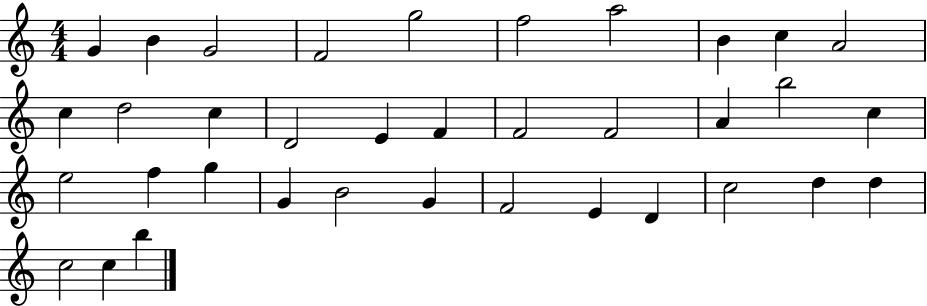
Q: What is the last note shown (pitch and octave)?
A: B5